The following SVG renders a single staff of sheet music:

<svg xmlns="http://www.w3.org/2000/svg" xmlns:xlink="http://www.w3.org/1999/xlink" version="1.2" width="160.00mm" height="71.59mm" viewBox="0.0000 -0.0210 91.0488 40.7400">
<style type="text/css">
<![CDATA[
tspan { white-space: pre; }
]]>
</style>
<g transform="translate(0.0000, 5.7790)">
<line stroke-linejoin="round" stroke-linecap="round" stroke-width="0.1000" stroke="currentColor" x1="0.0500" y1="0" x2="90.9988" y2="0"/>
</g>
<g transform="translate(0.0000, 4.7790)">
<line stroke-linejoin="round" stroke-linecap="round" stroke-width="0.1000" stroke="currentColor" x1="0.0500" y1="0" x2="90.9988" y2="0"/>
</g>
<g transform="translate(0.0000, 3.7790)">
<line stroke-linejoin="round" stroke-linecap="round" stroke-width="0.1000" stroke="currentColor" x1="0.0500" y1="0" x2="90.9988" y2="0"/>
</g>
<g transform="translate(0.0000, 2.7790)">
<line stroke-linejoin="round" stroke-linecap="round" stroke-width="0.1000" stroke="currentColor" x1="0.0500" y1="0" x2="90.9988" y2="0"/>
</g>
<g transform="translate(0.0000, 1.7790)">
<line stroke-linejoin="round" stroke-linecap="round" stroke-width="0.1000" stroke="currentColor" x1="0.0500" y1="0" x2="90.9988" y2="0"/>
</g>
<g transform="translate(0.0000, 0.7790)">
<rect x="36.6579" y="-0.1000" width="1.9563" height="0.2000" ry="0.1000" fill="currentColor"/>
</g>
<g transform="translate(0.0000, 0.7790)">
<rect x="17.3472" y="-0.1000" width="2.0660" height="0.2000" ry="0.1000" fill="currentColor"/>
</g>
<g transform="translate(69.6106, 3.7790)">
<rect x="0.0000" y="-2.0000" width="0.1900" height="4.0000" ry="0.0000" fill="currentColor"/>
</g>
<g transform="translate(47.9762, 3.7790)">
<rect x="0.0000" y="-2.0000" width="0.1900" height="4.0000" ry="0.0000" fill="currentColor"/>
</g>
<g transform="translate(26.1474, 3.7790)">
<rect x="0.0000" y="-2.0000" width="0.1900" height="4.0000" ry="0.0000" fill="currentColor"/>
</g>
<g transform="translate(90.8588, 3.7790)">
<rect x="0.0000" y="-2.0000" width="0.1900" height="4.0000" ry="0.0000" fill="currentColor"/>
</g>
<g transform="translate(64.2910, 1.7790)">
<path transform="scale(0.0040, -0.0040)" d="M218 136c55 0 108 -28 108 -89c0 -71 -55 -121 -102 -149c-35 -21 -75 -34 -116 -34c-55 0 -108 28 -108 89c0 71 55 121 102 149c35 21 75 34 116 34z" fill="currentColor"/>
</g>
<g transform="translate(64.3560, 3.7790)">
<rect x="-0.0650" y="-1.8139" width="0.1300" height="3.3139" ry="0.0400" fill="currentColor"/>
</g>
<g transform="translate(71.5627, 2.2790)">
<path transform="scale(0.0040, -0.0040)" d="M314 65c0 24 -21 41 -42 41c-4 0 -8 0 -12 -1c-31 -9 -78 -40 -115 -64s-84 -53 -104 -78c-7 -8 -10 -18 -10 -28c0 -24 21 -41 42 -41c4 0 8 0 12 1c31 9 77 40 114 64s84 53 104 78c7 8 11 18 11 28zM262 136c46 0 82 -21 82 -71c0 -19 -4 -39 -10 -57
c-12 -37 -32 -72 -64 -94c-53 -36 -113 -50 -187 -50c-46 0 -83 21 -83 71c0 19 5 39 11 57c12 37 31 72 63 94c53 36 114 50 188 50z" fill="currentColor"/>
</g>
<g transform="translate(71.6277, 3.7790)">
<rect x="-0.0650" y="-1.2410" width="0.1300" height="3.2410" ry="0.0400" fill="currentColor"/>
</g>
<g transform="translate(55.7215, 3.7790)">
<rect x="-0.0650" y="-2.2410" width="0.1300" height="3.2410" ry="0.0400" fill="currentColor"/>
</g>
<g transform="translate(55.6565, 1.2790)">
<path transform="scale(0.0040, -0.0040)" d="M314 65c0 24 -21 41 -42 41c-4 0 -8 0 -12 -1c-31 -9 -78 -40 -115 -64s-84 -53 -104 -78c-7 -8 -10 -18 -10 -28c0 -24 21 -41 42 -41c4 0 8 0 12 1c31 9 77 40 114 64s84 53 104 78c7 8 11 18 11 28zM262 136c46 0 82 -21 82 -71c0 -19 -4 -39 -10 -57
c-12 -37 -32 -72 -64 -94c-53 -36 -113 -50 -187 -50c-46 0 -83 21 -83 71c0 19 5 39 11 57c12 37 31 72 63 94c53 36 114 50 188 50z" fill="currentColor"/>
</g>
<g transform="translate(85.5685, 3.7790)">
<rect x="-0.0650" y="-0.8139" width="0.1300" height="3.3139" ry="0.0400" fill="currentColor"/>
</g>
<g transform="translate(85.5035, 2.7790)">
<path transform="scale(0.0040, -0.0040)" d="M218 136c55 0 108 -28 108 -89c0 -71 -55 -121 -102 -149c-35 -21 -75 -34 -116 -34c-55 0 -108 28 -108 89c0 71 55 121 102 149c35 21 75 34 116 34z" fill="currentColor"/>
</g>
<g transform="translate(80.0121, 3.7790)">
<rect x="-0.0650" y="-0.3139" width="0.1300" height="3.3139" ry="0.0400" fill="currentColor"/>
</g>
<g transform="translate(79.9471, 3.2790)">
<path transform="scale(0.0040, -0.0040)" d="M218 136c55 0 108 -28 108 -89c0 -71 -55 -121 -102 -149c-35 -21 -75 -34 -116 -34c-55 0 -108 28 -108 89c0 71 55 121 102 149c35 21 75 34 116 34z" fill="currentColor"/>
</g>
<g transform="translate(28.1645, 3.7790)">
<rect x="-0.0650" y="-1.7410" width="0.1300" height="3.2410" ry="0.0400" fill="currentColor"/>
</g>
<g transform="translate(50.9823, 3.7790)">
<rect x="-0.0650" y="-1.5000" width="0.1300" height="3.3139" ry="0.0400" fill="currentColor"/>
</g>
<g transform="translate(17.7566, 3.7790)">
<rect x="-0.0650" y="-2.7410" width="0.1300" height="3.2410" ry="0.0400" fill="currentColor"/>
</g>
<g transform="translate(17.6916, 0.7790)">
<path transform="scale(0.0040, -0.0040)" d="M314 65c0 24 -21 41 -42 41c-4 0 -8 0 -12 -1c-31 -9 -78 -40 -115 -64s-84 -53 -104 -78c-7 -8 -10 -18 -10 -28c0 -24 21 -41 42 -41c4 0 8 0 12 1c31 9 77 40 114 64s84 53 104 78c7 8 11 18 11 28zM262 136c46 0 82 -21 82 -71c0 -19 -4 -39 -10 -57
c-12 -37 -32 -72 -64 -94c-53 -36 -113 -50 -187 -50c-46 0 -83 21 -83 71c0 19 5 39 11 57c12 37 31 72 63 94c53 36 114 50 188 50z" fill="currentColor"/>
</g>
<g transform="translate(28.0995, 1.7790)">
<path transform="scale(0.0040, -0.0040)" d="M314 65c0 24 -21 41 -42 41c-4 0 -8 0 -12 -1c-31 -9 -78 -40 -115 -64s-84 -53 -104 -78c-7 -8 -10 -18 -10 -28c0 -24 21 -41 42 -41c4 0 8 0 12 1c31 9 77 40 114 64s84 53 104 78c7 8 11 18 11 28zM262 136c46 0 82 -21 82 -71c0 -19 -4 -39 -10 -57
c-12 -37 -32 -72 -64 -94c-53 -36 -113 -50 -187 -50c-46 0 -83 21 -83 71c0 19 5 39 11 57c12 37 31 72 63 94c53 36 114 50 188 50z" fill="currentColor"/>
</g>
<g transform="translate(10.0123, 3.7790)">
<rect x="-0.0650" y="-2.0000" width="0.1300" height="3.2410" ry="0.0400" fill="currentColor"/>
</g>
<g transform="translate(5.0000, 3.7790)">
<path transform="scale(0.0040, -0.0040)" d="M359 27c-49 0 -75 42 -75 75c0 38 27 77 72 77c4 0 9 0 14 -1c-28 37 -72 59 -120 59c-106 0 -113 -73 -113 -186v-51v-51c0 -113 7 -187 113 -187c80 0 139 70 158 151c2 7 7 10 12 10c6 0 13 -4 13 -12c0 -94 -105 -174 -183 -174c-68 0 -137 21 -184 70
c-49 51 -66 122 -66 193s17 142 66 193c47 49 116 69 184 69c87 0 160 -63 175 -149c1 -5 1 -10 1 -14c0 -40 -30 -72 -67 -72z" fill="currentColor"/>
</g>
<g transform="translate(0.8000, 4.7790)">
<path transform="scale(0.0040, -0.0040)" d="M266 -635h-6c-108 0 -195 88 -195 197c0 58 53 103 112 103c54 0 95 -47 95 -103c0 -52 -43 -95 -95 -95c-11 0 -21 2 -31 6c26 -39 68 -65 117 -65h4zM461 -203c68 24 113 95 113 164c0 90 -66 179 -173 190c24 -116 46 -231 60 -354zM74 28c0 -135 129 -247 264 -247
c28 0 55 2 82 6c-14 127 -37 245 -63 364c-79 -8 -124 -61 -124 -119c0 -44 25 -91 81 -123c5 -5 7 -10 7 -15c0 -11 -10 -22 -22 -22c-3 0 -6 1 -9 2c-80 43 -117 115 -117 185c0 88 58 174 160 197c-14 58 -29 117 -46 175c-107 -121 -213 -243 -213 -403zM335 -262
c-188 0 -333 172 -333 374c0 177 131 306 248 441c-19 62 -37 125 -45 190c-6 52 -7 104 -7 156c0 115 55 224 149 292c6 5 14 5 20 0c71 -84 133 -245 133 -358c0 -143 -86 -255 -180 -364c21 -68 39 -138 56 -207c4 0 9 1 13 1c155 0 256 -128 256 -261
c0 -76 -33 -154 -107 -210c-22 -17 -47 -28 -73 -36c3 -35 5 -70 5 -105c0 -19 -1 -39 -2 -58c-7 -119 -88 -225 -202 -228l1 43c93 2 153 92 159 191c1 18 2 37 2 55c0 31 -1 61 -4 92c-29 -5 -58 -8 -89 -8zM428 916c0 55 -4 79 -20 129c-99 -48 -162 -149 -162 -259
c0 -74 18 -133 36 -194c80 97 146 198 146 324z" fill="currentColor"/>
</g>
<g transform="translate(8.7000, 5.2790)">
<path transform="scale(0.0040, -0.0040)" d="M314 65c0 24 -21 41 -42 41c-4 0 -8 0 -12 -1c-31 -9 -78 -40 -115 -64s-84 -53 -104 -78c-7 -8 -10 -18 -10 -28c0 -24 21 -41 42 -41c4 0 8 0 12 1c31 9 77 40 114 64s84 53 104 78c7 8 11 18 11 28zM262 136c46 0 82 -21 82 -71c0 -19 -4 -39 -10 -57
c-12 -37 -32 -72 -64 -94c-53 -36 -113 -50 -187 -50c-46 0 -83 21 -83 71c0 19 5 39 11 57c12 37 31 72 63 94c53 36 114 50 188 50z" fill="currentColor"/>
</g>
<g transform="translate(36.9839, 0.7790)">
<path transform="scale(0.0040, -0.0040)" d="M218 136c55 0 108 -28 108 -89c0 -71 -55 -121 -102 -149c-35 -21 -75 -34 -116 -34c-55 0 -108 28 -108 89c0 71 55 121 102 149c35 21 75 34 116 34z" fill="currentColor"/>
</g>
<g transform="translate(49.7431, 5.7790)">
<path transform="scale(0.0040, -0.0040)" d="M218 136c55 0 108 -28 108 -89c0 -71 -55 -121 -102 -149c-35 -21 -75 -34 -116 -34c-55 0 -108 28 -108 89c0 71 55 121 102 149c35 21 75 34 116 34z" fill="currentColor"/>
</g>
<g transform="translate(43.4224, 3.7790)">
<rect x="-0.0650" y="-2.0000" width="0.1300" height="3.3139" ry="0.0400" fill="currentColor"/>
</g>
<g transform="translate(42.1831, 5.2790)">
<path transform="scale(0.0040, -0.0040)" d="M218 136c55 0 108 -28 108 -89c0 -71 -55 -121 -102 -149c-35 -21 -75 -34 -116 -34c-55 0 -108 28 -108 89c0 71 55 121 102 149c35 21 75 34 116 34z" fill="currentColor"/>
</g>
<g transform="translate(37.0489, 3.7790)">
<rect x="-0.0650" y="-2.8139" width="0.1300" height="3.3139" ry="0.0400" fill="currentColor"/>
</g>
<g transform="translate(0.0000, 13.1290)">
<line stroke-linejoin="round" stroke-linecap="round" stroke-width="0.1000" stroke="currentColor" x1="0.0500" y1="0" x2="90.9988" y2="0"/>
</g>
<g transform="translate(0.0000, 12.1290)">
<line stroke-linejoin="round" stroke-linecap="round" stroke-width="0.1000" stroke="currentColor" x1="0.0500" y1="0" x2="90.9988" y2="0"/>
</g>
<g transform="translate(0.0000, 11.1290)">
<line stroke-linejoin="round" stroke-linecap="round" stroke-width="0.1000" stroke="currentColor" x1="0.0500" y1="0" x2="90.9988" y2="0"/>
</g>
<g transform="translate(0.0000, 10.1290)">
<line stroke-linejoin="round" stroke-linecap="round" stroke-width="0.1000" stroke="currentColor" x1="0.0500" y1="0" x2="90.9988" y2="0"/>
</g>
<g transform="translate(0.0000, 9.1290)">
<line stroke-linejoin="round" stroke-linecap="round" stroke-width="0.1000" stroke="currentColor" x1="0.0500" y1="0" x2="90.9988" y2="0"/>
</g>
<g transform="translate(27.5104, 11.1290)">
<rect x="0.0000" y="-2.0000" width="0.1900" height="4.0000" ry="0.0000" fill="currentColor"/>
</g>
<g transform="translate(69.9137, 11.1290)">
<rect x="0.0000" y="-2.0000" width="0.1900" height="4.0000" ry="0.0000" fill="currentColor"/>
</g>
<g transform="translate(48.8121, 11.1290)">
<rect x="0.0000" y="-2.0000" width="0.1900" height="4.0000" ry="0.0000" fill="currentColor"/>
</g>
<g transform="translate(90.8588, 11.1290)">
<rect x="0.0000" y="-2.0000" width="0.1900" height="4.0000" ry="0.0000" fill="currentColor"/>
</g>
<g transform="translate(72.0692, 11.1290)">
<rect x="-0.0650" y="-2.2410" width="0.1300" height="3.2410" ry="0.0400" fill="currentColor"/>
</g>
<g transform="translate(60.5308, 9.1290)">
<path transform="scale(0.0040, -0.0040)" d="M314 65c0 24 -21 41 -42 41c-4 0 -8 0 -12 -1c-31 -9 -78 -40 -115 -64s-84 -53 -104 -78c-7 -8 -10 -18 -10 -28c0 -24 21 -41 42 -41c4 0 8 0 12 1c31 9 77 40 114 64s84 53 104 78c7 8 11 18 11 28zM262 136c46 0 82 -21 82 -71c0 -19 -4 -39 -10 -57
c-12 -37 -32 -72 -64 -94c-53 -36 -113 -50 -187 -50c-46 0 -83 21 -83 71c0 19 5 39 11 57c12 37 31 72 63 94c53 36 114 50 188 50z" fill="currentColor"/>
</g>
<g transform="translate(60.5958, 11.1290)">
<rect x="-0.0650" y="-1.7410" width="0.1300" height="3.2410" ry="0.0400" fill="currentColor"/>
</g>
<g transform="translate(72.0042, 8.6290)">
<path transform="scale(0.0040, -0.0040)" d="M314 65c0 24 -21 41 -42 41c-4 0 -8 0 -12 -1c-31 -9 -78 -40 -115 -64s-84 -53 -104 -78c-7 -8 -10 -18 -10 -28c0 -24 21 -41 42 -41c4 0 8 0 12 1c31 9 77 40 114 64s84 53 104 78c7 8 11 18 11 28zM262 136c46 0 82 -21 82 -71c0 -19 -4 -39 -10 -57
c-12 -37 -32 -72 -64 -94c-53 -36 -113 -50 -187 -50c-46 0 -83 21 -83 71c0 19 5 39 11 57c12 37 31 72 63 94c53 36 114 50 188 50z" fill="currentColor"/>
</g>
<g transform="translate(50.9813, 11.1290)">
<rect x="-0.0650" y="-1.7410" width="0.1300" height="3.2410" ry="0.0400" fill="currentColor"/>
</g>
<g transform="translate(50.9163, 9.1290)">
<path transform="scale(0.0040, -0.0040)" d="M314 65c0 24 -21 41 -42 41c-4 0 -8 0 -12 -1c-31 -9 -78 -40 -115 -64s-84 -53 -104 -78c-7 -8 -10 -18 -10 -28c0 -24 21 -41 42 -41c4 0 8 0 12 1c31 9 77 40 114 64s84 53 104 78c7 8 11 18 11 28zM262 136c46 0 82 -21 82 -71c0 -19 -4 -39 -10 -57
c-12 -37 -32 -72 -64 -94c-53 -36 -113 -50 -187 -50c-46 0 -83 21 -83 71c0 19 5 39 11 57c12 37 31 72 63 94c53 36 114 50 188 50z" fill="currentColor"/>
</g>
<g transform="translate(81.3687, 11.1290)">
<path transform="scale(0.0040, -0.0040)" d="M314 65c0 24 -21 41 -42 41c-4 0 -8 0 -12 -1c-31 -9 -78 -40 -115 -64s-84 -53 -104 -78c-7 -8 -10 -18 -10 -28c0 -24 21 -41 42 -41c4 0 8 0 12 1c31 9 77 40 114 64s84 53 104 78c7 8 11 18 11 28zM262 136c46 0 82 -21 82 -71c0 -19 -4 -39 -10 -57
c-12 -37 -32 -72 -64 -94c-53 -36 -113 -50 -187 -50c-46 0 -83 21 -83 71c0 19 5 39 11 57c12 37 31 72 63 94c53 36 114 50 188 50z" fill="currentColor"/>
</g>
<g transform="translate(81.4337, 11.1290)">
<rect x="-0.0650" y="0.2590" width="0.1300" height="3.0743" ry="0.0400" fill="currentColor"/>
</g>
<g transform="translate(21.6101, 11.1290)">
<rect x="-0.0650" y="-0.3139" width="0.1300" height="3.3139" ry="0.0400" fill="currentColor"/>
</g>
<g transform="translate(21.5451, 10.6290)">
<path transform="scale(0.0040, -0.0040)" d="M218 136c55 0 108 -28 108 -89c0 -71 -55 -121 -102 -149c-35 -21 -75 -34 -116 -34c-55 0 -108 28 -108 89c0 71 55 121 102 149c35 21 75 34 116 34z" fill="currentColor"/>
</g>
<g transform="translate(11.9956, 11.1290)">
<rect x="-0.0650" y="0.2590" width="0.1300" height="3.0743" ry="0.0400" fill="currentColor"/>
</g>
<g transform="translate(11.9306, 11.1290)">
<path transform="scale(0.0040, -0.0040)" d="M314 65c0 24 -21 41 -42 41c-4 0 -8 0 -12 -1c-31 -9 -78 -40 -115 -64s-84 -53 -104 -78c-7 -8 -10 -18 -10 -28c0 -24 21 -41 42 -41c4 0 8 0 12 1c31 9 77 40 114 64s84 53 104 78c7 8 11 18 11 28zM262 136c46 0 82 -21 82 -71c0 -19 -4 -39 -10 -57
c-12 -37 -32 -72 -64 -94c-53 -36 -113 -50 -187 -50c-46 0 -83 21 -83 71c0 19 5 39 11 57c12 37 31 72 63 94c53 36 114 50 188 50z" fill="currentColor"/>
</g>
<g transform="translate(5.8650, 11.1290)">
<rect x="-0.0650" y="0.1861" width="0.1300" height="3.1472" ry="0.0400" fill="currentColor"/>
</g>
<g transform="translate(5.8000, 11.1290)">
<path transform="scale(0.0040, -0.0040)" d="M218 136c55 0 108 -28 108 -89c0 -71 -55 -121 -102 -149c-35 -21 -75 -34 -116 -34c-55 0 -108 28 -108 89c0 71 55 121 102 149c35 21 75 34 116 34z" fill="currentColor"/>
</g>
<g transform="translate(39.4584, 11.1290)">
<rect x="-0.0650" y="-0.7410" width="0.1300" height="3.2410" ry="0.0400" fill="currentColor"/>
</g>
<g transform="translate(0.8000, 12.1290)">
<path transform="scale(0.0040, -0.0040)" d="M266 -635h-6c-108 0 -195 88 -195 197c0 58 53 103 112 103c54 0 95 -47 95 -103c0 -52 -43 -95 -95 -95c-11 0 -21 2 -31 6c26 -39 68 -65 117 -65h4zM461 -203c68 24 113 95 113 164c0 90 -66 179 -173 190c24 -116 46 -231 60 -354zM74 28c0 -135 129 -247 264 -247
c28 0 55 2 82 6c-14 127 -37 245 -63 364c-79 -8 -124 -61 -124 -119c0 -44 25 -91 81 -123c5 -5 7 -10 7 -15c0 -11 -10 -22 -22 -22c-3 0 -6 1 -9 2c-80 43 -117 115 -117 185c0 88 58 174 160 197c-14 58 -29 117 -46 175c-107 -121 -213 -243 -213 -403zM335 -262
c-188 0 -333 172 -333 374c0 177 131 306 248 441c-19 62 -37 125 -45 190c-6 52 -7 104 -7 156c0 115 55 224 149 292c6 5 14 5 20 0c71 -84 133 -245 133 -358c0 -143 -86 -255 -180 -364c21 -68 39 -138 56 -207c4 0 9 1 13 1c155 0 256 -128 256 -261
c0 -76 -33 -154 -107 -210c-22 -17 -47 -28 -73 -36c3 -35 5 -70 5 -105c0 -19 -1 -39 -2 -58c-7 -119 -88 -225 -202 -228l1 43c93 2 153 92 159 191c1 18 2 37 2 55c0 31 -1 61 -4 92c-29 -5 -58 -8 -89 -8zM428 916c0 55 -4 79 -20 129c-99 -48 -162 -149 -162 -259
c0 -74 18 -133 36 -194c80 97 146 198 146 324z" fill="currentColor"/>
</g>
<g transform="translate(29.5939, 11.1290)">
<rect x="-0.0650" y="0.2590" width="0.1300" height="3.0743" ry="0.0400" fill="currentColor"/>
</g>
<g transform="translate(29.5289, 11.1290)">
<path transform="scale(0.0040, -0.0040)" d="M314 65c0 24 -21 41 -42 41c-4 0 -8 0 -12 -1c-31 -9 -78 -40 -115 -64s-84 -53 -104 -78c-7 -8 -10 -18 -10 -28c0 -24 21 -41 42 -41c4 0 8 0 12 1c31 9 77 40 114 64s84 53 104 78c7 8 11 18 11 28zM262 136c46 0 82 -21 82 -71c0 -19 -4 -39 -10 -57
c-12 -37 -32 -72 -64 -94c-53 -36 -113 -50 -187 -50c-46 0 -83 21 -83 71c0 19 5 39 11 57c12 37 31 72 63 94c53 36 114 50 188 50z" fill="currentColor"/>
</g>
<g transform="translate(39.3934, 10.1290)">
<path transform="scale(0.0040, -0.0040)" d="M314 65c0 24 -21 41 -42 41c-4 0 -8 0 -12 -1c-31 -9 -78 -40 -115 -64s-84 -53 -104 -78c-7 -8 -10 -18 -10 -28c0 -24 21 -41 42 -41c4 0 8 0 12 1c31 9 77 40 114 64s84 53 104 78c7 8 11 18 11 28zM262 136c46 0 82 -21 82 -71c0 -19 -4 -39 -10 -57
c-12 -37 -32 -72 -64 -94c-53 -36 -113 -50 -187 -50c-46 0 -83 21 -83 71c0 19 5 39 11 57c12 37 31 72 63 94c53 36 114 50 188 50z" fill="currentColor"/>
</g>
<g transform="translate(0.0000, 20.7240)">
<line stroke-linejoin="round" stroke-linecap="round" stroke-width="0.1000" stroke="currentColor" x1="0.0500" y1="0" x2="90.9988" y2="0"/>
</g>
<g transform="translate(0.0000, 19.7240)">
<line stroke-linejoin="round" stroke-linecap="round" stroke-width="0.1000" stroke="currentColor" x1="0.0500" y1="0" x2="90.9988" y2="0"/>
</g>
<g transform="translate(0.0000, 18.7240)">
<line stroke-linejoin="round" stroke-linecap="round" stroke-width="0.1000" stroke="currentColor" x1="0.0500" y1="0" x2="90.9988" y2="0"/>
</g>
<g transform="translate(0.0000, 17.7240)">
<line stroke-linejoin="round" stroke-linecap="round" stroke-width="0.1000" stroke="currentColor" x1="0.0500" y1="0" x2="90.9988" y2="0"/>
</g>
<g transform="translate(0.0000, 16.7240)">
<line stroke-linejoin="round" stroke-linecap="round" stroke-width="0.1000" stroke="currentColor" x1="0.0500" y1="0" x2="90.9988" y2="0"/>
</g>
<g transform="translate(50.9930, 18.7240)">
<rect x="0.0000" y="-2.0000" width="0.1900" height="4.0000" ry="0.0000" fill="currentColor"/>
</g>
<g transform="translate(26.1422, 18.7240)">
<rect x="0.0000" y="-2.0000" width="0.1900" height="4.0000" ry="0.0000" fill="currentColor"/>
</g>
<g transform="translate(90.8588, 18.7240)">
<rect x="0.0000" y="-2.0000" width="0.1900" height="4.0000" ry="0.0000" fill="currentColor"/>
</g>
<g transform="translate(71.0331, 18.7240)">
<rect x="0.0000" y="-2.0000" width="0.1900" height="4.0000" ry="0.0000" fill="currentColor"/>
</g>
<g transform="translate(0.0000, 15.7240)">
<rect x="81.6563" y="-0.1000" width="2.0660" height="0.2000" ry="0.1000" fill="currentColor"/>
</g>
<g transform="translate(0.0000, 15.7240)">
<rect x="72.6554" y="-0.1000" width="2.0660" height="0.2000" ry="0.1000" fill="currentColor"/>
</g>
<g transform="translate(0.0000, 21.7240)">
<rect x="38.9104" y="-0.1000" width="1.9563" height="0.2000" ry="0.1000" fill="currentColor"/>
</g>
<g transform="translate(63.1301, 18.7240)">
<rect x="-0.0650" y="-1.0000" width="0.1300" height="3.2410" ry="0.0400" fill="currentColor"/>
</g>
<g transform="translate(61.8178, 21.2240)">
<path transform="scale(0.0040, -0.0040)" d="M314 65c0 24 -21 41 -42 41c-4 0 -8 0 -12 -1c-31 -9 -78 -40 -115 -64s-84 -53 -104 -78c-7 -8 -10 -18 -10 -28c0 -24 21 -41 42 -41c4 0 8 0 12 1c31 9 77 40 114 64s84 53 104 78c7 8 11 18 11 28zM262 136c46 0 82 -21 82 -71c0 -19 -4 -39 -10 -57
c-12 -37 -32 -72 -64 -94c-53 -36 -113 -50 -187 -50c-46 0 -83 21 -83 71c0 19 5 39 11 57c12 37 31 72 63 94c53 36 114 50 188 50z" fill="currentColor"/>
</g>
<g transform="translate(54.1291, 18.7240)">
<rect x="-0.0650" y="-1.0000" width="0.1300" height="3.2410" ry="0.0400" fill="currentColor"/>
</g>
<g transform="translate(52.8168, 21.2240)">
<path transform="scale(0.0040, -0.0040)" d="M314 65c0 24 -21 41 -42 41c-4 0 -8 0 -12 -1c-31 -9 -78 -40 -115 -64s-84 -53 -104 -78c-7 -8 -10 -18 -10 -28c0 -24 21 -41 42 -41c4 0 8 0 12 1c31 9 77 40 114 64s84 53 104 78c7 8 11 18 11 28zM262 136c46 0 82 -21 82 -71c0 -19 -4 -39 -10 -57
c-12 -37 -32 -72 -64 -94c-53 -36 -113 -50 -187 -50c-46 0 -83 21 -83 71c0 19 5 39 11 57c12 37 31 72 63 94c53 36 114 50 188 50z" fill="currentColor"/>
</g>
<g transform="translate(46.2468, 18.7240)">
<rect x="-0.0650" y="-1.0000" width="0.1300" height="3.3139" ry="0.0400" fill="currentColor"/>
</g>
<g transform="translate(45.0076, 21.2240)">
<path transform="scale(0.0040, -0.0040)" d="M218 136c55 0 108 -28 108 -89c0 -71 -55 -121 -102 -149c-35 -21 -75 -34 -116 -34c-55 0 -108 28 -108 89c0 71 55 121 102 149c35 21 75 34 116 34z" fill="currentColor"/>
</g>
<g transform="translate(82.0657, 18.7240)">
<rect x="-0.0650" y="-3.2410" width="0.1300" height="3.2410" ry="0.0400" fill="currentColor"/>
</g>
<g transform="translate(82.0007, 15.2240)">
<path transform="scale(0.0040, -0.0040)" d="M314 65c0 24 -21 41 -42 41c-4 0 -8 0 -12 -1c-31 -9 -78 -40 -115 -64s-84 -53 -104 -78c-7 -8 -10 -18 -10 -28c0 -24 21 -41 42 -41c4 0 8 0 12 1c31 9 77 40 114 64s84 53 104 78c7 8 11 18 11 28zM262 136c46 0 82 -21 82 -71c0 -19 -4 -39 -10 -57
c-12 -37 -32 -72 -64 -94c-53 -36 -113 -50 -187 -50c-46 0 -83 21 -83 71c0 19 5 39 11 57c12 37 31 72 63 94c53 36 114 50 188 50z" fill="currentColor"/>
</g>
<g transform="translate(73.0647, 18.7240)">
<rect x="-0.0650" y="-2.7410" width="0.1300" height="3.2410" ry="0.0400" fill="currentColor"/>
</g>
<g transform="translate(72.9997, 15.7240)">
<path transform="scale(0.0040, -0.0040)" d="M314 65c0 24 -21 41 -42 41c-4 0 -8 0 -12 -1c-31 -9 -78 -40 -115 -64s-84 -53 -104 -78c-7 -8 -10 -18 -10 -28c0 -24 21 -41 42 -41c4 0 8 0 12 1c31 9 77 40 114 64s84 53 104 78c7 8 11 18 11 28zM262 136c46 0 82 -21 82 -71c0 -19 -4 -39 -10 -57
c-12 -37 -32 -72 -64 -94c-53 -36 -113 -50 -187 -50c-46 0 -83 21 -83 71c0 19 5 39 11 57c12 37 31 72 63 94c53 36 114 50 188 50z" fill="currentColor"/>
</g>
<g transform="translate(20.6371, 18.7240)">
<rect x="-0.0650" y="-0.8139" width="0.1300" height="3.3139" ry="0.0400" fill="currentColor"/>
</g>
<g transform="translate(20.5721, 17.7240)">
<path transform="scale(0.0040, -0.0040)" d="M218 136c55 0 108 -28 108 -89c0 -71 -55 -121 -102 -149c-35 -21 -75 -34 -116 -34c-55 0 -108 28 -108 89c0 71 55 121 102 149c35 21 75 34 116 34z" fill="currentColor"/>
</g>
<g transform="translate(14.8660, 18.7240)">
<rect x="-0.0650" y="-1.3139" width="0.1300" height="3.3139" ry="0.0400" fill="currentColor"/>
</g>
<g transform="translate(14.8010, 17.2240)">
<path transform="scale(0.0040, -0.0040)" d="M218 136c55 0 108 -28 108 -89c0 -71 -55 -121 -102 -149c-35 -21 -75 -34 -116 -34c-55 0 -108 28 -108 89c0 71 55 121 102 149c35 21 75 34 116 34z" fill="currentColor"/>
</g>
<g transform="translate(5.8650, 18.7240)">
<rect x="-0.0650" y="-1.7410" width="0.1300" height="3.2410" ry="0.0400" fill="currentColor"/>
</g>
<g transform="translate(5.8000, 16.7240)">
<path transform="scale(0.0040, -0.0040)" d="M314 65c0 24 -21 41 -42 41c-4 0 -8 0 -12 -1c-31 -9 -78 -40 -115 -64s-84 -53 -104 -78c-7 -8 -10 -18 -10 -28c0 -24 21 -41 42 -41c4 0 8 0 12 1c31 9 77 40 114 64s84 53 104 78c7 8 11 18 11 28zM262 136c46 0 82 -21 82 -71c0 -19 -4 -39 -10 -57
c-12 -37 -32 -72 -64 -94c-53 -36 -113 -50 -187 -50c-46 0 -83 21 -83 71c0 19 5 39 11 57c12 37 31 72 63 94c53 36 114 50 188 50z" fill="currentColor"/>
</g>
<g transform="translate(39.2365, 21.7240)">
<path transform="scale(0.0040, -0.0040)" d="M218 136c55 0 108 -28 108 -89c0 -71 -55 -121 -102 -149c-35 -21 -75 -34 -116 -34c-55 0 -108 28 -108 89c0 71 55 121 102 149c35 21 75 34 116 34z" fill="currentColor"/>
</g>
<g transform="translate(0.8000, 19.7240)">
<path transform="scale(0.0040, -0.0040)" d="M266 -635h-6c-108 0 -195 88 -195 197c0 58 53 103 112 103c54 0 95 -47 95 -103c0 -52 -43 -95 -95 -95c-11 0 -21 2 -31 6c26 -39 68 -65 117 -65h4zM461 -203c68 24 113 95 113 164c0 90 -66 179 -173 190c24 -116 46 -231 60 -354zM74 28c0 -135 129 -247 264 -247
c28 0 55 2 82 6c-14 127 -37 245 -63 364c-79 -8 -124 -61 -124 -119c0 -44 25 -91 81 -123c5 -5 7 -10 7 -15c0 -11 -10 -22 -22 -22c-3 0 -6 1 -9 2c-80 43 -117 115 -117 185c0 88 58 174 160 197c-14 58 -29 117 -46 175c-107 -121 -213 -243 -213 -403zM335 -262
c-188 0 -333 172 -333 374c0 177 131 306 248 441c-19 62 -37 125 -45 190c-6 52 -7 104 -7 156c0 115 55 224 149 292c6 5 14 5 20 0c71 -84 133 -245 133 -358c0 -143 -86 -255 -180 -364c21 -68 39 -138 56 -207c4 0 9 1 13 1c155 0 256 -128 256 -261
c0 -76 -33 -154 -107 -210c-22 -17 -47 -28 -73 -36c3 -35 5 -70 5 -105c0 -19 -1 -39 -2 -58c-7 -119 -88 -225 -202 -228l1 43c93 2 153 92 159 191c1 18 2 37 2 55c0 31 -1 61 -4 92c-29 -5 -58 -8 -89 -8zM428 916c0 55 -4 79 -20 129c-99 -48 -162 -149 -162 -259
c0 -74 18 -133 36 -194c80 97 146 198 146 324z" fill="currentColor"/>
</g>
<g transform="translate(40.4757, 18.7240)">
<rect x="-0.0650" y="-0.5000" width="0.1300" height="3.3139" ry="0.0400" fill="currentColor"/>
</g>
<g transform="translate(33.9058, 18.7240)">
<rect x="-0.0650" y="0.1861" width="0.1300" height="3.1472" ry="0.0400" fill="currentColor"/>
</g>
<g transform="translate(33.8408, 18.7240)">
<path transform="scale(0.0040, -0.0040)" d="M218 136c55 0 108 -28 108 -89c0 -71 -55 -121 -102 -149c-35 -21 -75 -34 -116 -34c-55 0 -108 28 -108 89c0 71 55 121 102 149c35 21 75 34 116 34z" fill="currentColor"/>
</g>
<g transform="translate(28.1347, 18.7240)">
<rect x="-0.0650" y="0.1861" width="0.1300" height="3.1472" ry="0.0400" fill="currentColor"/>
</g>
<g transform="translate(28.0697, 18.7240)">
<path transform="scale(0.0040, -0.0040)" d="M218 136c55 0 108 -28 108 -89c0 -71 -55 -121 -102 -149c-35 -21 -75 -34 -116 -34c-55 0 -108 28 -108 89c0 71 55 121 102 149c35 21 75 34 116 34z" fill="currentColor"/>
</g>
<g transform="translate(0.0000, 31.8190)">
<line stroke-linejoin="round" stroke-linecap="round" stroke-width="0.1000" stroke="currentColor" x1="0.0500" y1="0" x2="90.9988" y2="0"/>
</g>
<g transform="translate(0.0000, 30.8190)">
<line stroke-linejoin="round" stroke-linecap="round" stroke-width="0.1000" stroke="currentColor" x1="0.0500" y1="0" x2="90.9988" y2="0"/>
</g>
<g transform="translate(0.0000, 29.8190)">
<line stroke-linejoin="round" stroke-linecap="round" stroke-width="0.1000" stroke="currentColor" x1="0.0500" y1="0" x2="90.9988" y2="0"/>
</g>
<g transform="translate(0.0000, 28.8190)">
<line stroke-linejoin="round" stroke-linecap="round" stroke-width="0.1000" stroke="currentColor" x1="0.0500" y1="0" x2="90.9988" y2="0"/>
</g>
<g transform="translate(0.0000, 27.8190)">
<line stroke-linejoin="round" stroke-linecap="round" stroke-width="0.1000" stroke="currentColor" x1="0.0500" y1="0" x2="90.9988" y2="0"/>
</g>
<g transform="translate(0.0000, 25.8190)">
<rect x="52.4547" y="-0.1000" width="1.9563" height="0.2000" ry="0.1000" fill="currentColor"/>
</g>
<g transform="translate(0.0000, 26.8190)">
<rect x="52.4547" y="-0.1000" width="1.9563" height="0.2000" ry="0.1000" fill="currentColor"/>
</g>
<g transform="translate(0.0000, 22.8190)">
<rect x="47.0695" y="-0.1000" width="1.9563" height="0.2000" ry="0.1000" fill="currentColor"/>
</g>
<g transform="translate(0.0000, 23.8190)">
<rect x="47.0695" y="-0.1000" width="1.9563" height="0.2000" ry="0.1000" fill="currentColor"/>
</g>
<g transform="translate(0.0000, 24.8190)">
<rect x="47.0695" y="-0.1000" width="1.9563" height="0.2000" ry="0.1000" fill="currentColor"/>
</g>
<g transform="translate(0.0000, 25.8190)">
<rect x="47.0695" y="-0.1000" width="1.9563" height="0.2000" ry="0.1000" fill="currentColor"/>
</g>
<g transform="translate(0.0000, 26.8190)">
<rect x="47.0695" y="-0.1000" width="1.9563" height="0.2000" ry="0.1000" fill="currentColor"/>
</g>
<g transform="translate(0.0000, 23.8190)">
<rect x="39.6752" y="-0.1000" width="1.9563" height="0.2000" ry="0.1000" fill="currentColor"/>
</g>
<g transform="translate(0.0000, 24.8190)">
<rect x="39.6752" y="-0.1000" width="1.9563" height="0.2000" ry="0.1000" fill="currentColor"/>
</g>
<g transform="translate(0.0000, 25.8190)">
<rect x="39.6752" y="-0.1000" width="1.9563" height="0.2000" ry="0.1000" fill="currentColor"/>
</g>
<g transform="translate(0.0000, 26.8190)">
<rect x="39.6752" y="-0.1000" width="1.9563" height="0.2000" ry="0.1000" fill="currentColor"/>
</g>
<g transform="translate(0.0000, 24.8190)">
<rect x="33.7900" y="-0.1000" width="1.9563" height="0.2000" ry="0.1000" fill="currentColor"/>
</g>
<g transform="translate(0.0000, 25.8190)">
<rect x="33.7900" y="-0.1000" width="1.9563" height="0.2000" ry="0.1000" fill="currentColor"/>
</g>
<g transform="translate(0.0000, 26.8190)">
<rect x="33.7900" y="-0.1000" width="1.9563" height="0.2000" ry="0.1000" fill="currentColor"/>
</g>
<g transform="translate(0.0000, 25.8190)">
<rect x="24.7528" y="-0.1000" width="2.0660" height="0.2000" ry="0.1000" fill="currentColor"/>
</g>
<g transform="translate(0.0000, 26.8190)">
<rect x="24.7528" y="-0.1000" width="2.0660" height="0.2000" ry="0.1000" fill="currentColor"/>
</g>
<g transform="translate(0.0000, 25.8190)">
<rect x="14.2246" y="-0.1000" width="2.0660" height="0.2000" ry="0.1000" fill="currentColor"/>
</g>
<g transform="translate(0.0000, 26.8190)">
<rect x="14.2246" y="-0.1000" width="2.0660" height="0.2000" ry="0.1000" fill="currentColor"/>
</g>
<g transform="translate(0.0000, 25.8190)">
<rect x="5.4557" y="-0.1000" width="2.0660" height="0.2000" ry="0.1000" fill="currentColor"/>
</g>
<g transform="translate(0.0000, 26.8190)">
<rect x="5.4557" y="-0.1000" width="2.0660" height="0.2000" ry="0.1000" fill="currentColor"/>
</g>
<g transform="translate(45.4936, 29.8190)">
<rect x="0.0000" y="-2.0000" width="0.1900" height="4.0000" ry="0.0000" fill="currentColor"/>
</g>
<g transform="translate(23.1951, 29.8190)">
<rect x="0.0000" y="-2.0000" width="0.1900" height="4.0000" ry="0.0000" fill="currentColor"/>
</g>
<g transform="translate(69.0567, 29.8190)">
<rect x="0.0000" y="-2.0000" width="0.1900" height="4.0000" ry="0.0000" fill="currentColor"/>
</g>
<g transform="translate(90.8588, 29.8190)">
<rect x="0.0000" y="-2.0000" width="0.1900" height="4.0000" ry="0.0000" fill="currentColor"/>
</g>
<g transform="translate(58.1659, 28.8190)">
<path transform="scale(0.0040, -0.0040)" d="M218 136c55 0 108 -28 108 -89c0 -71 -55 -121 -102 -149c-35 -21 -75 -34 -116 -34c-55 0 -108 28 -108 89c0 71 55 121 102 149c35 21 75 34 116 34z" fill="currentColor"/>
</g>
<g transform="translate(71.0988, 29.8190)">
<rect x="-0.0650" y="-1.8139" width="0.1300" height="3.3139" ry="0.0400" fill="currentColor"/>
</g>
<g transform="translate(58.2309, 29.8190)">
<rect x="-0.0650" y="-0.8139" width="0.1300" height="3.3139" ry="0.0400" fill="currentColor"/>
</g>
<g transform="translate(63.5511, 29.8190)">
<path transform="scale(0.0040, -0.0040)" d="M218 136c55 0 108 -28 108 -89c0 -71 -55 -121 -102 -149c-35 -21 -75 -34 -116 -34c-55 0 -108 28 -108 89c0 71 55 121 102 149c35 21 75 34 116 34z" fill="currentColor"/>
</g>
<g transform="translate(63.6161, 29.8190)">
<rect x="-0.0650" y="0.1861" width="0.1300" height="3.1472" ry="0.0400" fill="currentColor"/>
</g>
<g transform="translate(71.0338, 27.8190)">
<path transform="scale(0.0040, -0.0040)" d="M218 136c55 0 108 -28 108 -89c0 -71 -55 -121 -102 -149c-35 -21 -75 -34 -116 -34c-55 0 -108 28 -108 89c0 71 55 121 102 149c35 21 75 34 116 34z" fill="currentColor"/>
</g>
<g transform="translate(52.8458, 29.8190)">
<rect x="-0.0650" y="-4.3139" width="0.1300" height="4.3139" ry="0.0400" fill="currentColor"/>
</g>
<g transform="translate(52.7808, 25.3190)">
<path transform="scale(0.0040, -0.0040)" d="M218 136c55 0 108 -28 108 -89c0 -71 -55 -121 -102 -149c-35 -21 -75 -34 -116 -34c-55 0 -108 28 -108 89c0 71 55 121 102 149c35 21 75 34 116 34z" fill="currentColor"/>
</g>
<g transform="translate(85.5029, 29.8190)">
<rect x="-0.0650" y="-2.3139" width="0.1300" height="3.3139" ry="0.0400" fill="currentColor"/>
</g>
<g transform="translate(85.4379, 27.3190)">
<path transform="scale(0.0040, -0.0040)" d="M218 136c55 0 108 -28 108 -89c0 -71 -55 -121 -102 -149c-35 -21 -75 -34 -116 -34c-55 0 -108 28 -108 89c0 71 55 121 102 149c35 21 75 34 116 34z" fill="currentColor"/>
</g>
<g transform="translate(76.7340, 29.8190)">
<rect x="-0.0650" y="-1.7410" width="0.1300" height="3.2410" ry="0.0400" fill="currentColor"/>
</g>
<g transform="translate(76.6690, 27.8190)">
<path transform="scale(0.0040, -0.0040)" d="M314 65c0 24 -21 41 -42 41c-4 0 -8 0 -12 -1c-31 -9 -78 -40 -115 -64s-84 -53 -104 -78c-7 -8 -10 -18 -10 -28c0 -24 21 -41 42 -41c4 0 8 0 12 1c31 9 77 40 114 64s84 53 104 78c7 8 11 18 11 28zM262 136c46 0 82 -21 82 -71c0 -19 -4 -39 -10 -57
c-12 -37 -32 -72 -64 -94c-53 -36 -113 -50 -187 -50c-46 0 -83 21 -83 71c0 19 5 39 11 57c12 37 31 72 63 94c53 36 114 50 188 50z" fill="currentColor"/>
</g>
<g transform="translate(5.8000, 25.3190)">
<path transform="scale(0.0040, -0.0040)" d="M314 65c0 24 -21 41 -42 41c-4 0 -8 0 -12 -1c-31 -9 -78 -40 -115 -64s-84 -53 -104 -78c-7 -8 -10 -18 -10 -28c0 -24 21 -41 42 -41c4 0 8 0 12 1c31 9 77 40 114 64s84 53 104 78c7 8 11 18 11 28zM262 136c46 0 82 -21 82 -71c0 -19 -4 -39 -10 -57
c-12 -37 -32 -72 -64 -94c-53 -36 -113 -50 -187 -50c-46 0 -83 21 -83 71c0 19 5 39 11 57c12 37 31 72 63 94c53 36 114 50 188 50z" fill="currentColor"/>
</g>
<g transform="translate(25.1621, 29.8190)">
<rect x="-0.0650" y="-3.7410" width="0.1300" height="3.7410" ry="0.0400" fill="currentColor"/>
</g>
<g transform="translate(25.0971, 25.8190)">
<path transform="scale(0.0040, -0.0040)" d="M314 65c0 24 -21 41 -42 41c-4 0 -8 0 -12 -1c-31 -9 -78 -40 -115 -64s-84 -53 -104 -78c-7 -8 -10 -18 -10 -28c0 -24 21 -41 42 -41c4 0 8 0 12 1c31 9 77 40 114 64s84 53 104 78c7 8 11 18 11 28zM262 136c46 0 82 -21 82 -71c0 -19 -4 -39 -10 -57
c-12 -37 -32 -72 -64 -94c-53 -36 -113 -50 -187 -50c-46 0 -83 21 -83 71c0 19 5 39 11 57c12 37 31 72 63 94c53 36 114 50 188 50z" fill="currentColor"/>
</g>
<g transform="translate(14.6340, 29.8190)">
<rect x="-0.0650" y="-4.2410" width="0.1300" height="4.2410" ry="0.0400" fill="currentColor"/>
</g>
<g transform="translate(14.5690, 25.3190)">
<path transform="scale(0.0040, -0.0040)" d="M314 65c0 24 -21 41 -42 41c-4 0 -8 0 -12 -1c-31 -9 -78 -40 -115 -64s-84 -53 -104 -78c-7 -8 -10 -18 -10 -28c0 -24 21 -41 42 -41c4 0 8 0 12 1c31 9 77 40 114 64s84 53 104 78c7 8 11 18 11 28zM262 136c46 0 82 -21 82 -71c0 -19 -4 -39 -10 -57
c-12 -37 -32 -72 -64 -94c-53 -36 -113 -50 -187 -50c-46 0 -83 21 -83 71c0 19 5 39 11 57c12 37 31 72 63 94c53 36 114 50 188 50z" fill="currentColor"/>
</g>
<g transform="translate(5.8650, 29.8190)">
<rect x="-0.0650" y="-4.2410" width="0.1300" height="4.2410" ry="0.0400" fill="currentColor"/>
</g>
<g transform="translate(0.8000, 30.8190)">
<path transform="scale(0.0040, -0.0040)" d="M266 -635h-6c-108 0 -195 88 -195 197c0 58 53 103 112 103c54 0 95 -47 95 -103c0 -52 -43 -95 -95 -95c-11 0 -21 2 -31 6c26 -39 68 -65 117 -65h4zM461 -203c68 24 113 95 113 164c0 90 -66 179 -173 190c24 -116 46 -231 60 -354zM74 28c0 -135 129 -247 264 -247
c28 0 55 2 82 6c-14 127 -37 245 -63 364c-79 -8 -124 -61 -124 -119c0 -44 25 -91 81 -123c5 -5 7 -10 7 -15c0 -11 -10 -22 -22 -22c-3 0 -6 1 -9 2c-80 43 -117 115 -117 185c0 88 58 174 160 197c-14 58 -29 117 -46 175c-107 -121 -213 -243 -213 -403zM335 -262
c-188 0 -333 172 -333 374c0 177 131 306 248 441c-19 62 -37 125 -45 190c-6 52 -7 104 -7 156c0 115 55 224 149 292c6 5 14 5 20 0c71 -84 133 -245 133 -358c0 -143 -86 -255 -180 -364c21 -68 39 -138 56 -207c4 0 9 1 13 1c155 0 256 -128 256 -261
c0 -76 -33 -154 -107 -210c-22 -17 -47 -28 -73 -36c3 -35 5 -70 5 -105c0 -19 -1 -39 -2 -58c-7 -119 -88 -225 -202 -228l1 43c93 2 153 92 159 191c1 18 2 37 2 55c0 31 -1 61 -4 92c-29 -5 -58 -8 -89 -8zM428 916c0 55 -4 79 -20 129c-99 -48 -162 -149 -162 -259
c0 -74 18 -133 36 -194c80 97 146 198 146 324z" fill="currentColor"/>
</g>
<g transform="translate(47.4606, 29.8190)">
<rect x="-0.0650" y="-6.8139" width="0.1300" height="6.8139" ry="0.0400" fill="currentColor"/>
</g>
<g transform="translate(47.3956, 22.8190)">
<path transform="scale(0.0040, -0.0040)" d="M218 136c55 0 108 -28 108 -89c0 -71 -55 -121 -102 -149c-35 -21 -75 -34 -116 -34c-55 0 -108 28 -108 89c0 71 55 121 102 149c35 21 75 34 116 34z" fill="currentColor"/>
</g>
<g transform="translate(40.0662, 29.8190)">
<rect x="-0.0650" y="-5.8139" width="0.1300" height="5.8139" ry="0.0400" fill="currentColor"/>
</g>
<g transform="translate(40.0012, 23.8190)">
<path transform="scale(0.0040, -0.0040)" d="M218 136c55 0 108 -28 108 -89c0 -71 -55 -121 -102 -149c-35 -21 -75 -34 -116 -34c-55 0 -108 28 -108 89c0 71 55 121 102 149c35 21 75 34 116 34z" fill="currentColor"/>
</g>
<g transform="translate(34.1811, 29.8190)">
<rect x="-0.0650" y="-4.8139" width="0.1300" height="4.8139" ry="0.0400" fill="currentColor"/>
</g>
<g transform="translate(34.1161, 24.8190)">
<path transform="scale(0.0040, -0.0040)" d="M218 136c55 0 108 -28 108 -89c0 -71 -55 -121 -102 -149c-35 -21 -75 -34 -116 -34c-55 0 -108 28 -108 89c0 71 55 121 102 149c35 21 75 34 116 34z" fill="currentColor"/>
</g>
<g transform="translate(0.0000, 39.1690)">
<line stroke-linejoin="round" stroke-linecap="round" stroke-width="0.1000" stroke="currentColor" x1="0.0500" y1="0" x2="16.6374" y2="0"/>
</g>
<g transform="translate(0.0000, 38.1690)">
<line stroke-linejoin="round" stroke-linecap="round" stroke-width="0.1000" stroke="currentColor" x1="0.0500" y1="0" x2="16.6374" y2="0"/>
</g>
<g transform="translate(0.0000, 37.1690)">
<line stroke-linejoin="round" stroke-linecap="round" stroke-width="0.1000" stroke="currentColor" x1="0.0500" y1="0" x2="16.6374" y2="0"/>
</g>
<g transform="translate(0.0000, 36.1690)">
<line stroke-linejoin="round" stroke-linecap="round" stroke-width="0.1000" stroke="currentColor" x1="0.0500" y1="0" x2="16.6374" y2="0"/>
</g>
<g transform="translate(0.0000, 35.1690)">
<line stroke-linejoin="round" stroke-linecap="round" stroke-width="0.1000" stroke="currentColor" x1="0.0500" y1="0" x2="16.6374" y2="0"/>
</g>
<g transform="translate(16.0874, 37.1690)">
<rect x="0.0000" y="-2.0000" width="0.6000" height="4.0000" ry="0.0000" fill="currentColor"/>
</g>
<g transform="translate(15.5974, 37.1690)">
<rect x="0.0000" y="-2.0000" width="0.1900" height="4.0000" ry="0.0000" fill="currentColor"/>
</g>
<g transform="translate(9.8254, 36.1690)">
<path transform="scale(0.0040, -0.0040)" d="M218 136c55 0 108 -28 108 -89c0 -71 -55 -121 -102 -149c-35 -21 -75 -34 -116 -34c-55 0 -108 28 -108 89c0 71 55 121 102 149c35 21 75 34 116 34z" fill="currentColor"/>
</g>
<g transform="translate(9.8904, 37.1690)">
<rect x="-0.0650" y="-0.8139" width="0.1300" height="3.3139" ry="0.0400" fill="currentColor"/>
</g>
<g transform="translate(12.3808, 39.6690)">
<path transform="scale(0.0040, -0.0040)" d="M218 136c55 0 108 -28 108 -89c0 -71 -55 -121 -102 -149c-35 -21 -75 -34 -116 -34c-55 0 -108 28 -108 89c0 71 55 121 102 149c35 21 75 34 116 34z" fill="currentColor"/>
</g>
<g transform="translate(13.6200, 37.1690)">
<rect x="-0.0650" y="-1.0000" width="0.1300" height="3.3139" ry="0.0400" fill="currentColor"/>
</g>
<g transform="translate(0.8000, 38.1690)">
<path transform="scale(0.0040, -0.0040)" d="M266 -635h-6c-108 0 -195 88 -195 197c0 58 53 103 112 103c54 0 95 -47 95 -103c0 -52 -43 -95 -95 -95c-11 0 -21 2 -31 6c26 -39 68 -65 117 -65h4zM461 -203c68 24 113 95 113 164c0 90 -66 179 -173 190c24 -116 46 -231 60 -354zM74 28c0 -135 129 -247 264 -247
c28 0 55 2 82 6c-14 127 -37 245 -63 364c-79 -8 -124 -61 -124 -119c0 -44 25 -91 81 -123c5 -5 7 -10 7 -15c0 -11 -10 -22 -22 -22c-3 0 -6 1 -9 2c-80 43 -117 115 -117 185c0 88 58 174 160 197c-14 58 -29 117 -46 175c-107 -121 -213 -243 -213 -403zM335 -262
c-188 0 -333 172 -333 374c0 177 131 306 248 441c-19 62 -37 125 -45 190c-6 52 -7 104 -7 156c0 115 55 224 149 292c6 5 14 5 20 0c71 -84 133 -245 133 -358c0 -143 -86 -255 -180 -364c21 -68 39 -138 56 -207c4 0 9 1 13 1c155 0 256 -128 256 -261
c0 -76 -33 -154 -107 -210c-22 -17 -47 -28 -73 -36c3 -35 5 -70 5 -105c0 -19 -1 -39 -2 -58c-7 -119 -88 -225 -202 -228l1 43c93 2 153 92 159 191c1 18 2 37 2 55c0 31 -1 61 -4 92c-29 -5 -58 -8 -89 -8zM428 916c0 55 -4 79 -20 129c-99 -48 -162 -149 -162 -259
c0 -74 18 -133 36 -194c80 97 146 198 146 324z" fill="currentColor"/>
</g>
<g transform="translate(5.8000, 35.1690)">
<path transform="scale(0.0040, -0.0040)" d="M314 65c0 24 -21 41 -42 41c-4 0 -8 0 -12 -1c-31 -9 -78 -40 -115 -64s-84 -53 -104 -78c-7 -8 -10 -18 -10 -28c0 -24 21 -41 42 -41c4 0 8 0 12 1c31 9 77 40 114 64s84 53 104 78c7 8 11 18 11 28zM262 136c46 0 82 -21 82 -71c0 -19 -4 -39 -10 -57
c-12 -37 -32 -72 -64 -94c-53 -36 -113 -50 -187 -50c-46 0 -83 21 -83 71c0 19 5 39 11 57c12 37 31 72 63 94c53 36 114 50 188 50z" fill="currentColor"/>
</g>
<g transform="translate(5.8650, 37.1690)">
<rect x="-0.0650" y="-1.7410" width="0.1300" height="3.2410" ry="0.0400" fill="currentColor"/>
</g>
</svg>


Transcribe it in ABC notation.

X:1
T:
M:C
L:1/8
K:C
F4 a4 | f4 a2 F2 | E2 g4 f2 | e4 c2 d2 |
B2 B4 c2 | B4 d4 | f4 f4 | g4 B4 |
f4 e2 d2 | B2 B2 C2 D2 | D4 D4 | a4 b4 |
d'4 d'4 | c'4 e'2 g'2 | b'2 d'2 d2 B2 | f2 f4 g2 |
f4 d2 D2 |]